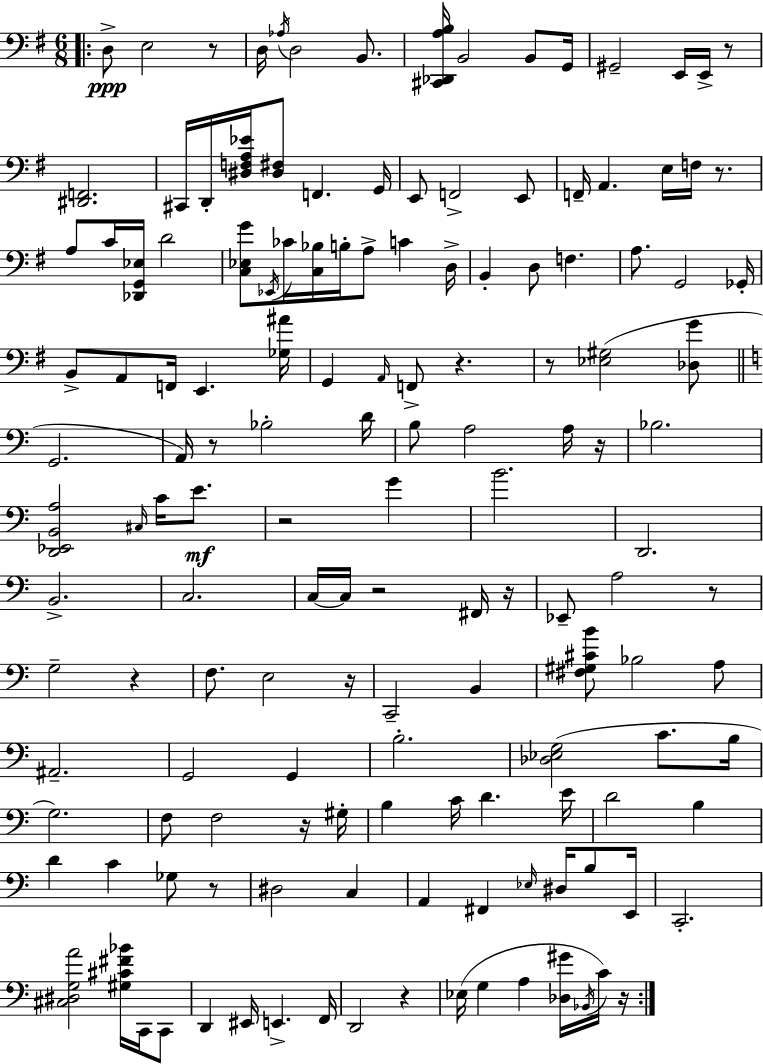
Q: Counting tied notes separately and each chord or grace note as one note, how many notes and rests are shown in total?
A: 146